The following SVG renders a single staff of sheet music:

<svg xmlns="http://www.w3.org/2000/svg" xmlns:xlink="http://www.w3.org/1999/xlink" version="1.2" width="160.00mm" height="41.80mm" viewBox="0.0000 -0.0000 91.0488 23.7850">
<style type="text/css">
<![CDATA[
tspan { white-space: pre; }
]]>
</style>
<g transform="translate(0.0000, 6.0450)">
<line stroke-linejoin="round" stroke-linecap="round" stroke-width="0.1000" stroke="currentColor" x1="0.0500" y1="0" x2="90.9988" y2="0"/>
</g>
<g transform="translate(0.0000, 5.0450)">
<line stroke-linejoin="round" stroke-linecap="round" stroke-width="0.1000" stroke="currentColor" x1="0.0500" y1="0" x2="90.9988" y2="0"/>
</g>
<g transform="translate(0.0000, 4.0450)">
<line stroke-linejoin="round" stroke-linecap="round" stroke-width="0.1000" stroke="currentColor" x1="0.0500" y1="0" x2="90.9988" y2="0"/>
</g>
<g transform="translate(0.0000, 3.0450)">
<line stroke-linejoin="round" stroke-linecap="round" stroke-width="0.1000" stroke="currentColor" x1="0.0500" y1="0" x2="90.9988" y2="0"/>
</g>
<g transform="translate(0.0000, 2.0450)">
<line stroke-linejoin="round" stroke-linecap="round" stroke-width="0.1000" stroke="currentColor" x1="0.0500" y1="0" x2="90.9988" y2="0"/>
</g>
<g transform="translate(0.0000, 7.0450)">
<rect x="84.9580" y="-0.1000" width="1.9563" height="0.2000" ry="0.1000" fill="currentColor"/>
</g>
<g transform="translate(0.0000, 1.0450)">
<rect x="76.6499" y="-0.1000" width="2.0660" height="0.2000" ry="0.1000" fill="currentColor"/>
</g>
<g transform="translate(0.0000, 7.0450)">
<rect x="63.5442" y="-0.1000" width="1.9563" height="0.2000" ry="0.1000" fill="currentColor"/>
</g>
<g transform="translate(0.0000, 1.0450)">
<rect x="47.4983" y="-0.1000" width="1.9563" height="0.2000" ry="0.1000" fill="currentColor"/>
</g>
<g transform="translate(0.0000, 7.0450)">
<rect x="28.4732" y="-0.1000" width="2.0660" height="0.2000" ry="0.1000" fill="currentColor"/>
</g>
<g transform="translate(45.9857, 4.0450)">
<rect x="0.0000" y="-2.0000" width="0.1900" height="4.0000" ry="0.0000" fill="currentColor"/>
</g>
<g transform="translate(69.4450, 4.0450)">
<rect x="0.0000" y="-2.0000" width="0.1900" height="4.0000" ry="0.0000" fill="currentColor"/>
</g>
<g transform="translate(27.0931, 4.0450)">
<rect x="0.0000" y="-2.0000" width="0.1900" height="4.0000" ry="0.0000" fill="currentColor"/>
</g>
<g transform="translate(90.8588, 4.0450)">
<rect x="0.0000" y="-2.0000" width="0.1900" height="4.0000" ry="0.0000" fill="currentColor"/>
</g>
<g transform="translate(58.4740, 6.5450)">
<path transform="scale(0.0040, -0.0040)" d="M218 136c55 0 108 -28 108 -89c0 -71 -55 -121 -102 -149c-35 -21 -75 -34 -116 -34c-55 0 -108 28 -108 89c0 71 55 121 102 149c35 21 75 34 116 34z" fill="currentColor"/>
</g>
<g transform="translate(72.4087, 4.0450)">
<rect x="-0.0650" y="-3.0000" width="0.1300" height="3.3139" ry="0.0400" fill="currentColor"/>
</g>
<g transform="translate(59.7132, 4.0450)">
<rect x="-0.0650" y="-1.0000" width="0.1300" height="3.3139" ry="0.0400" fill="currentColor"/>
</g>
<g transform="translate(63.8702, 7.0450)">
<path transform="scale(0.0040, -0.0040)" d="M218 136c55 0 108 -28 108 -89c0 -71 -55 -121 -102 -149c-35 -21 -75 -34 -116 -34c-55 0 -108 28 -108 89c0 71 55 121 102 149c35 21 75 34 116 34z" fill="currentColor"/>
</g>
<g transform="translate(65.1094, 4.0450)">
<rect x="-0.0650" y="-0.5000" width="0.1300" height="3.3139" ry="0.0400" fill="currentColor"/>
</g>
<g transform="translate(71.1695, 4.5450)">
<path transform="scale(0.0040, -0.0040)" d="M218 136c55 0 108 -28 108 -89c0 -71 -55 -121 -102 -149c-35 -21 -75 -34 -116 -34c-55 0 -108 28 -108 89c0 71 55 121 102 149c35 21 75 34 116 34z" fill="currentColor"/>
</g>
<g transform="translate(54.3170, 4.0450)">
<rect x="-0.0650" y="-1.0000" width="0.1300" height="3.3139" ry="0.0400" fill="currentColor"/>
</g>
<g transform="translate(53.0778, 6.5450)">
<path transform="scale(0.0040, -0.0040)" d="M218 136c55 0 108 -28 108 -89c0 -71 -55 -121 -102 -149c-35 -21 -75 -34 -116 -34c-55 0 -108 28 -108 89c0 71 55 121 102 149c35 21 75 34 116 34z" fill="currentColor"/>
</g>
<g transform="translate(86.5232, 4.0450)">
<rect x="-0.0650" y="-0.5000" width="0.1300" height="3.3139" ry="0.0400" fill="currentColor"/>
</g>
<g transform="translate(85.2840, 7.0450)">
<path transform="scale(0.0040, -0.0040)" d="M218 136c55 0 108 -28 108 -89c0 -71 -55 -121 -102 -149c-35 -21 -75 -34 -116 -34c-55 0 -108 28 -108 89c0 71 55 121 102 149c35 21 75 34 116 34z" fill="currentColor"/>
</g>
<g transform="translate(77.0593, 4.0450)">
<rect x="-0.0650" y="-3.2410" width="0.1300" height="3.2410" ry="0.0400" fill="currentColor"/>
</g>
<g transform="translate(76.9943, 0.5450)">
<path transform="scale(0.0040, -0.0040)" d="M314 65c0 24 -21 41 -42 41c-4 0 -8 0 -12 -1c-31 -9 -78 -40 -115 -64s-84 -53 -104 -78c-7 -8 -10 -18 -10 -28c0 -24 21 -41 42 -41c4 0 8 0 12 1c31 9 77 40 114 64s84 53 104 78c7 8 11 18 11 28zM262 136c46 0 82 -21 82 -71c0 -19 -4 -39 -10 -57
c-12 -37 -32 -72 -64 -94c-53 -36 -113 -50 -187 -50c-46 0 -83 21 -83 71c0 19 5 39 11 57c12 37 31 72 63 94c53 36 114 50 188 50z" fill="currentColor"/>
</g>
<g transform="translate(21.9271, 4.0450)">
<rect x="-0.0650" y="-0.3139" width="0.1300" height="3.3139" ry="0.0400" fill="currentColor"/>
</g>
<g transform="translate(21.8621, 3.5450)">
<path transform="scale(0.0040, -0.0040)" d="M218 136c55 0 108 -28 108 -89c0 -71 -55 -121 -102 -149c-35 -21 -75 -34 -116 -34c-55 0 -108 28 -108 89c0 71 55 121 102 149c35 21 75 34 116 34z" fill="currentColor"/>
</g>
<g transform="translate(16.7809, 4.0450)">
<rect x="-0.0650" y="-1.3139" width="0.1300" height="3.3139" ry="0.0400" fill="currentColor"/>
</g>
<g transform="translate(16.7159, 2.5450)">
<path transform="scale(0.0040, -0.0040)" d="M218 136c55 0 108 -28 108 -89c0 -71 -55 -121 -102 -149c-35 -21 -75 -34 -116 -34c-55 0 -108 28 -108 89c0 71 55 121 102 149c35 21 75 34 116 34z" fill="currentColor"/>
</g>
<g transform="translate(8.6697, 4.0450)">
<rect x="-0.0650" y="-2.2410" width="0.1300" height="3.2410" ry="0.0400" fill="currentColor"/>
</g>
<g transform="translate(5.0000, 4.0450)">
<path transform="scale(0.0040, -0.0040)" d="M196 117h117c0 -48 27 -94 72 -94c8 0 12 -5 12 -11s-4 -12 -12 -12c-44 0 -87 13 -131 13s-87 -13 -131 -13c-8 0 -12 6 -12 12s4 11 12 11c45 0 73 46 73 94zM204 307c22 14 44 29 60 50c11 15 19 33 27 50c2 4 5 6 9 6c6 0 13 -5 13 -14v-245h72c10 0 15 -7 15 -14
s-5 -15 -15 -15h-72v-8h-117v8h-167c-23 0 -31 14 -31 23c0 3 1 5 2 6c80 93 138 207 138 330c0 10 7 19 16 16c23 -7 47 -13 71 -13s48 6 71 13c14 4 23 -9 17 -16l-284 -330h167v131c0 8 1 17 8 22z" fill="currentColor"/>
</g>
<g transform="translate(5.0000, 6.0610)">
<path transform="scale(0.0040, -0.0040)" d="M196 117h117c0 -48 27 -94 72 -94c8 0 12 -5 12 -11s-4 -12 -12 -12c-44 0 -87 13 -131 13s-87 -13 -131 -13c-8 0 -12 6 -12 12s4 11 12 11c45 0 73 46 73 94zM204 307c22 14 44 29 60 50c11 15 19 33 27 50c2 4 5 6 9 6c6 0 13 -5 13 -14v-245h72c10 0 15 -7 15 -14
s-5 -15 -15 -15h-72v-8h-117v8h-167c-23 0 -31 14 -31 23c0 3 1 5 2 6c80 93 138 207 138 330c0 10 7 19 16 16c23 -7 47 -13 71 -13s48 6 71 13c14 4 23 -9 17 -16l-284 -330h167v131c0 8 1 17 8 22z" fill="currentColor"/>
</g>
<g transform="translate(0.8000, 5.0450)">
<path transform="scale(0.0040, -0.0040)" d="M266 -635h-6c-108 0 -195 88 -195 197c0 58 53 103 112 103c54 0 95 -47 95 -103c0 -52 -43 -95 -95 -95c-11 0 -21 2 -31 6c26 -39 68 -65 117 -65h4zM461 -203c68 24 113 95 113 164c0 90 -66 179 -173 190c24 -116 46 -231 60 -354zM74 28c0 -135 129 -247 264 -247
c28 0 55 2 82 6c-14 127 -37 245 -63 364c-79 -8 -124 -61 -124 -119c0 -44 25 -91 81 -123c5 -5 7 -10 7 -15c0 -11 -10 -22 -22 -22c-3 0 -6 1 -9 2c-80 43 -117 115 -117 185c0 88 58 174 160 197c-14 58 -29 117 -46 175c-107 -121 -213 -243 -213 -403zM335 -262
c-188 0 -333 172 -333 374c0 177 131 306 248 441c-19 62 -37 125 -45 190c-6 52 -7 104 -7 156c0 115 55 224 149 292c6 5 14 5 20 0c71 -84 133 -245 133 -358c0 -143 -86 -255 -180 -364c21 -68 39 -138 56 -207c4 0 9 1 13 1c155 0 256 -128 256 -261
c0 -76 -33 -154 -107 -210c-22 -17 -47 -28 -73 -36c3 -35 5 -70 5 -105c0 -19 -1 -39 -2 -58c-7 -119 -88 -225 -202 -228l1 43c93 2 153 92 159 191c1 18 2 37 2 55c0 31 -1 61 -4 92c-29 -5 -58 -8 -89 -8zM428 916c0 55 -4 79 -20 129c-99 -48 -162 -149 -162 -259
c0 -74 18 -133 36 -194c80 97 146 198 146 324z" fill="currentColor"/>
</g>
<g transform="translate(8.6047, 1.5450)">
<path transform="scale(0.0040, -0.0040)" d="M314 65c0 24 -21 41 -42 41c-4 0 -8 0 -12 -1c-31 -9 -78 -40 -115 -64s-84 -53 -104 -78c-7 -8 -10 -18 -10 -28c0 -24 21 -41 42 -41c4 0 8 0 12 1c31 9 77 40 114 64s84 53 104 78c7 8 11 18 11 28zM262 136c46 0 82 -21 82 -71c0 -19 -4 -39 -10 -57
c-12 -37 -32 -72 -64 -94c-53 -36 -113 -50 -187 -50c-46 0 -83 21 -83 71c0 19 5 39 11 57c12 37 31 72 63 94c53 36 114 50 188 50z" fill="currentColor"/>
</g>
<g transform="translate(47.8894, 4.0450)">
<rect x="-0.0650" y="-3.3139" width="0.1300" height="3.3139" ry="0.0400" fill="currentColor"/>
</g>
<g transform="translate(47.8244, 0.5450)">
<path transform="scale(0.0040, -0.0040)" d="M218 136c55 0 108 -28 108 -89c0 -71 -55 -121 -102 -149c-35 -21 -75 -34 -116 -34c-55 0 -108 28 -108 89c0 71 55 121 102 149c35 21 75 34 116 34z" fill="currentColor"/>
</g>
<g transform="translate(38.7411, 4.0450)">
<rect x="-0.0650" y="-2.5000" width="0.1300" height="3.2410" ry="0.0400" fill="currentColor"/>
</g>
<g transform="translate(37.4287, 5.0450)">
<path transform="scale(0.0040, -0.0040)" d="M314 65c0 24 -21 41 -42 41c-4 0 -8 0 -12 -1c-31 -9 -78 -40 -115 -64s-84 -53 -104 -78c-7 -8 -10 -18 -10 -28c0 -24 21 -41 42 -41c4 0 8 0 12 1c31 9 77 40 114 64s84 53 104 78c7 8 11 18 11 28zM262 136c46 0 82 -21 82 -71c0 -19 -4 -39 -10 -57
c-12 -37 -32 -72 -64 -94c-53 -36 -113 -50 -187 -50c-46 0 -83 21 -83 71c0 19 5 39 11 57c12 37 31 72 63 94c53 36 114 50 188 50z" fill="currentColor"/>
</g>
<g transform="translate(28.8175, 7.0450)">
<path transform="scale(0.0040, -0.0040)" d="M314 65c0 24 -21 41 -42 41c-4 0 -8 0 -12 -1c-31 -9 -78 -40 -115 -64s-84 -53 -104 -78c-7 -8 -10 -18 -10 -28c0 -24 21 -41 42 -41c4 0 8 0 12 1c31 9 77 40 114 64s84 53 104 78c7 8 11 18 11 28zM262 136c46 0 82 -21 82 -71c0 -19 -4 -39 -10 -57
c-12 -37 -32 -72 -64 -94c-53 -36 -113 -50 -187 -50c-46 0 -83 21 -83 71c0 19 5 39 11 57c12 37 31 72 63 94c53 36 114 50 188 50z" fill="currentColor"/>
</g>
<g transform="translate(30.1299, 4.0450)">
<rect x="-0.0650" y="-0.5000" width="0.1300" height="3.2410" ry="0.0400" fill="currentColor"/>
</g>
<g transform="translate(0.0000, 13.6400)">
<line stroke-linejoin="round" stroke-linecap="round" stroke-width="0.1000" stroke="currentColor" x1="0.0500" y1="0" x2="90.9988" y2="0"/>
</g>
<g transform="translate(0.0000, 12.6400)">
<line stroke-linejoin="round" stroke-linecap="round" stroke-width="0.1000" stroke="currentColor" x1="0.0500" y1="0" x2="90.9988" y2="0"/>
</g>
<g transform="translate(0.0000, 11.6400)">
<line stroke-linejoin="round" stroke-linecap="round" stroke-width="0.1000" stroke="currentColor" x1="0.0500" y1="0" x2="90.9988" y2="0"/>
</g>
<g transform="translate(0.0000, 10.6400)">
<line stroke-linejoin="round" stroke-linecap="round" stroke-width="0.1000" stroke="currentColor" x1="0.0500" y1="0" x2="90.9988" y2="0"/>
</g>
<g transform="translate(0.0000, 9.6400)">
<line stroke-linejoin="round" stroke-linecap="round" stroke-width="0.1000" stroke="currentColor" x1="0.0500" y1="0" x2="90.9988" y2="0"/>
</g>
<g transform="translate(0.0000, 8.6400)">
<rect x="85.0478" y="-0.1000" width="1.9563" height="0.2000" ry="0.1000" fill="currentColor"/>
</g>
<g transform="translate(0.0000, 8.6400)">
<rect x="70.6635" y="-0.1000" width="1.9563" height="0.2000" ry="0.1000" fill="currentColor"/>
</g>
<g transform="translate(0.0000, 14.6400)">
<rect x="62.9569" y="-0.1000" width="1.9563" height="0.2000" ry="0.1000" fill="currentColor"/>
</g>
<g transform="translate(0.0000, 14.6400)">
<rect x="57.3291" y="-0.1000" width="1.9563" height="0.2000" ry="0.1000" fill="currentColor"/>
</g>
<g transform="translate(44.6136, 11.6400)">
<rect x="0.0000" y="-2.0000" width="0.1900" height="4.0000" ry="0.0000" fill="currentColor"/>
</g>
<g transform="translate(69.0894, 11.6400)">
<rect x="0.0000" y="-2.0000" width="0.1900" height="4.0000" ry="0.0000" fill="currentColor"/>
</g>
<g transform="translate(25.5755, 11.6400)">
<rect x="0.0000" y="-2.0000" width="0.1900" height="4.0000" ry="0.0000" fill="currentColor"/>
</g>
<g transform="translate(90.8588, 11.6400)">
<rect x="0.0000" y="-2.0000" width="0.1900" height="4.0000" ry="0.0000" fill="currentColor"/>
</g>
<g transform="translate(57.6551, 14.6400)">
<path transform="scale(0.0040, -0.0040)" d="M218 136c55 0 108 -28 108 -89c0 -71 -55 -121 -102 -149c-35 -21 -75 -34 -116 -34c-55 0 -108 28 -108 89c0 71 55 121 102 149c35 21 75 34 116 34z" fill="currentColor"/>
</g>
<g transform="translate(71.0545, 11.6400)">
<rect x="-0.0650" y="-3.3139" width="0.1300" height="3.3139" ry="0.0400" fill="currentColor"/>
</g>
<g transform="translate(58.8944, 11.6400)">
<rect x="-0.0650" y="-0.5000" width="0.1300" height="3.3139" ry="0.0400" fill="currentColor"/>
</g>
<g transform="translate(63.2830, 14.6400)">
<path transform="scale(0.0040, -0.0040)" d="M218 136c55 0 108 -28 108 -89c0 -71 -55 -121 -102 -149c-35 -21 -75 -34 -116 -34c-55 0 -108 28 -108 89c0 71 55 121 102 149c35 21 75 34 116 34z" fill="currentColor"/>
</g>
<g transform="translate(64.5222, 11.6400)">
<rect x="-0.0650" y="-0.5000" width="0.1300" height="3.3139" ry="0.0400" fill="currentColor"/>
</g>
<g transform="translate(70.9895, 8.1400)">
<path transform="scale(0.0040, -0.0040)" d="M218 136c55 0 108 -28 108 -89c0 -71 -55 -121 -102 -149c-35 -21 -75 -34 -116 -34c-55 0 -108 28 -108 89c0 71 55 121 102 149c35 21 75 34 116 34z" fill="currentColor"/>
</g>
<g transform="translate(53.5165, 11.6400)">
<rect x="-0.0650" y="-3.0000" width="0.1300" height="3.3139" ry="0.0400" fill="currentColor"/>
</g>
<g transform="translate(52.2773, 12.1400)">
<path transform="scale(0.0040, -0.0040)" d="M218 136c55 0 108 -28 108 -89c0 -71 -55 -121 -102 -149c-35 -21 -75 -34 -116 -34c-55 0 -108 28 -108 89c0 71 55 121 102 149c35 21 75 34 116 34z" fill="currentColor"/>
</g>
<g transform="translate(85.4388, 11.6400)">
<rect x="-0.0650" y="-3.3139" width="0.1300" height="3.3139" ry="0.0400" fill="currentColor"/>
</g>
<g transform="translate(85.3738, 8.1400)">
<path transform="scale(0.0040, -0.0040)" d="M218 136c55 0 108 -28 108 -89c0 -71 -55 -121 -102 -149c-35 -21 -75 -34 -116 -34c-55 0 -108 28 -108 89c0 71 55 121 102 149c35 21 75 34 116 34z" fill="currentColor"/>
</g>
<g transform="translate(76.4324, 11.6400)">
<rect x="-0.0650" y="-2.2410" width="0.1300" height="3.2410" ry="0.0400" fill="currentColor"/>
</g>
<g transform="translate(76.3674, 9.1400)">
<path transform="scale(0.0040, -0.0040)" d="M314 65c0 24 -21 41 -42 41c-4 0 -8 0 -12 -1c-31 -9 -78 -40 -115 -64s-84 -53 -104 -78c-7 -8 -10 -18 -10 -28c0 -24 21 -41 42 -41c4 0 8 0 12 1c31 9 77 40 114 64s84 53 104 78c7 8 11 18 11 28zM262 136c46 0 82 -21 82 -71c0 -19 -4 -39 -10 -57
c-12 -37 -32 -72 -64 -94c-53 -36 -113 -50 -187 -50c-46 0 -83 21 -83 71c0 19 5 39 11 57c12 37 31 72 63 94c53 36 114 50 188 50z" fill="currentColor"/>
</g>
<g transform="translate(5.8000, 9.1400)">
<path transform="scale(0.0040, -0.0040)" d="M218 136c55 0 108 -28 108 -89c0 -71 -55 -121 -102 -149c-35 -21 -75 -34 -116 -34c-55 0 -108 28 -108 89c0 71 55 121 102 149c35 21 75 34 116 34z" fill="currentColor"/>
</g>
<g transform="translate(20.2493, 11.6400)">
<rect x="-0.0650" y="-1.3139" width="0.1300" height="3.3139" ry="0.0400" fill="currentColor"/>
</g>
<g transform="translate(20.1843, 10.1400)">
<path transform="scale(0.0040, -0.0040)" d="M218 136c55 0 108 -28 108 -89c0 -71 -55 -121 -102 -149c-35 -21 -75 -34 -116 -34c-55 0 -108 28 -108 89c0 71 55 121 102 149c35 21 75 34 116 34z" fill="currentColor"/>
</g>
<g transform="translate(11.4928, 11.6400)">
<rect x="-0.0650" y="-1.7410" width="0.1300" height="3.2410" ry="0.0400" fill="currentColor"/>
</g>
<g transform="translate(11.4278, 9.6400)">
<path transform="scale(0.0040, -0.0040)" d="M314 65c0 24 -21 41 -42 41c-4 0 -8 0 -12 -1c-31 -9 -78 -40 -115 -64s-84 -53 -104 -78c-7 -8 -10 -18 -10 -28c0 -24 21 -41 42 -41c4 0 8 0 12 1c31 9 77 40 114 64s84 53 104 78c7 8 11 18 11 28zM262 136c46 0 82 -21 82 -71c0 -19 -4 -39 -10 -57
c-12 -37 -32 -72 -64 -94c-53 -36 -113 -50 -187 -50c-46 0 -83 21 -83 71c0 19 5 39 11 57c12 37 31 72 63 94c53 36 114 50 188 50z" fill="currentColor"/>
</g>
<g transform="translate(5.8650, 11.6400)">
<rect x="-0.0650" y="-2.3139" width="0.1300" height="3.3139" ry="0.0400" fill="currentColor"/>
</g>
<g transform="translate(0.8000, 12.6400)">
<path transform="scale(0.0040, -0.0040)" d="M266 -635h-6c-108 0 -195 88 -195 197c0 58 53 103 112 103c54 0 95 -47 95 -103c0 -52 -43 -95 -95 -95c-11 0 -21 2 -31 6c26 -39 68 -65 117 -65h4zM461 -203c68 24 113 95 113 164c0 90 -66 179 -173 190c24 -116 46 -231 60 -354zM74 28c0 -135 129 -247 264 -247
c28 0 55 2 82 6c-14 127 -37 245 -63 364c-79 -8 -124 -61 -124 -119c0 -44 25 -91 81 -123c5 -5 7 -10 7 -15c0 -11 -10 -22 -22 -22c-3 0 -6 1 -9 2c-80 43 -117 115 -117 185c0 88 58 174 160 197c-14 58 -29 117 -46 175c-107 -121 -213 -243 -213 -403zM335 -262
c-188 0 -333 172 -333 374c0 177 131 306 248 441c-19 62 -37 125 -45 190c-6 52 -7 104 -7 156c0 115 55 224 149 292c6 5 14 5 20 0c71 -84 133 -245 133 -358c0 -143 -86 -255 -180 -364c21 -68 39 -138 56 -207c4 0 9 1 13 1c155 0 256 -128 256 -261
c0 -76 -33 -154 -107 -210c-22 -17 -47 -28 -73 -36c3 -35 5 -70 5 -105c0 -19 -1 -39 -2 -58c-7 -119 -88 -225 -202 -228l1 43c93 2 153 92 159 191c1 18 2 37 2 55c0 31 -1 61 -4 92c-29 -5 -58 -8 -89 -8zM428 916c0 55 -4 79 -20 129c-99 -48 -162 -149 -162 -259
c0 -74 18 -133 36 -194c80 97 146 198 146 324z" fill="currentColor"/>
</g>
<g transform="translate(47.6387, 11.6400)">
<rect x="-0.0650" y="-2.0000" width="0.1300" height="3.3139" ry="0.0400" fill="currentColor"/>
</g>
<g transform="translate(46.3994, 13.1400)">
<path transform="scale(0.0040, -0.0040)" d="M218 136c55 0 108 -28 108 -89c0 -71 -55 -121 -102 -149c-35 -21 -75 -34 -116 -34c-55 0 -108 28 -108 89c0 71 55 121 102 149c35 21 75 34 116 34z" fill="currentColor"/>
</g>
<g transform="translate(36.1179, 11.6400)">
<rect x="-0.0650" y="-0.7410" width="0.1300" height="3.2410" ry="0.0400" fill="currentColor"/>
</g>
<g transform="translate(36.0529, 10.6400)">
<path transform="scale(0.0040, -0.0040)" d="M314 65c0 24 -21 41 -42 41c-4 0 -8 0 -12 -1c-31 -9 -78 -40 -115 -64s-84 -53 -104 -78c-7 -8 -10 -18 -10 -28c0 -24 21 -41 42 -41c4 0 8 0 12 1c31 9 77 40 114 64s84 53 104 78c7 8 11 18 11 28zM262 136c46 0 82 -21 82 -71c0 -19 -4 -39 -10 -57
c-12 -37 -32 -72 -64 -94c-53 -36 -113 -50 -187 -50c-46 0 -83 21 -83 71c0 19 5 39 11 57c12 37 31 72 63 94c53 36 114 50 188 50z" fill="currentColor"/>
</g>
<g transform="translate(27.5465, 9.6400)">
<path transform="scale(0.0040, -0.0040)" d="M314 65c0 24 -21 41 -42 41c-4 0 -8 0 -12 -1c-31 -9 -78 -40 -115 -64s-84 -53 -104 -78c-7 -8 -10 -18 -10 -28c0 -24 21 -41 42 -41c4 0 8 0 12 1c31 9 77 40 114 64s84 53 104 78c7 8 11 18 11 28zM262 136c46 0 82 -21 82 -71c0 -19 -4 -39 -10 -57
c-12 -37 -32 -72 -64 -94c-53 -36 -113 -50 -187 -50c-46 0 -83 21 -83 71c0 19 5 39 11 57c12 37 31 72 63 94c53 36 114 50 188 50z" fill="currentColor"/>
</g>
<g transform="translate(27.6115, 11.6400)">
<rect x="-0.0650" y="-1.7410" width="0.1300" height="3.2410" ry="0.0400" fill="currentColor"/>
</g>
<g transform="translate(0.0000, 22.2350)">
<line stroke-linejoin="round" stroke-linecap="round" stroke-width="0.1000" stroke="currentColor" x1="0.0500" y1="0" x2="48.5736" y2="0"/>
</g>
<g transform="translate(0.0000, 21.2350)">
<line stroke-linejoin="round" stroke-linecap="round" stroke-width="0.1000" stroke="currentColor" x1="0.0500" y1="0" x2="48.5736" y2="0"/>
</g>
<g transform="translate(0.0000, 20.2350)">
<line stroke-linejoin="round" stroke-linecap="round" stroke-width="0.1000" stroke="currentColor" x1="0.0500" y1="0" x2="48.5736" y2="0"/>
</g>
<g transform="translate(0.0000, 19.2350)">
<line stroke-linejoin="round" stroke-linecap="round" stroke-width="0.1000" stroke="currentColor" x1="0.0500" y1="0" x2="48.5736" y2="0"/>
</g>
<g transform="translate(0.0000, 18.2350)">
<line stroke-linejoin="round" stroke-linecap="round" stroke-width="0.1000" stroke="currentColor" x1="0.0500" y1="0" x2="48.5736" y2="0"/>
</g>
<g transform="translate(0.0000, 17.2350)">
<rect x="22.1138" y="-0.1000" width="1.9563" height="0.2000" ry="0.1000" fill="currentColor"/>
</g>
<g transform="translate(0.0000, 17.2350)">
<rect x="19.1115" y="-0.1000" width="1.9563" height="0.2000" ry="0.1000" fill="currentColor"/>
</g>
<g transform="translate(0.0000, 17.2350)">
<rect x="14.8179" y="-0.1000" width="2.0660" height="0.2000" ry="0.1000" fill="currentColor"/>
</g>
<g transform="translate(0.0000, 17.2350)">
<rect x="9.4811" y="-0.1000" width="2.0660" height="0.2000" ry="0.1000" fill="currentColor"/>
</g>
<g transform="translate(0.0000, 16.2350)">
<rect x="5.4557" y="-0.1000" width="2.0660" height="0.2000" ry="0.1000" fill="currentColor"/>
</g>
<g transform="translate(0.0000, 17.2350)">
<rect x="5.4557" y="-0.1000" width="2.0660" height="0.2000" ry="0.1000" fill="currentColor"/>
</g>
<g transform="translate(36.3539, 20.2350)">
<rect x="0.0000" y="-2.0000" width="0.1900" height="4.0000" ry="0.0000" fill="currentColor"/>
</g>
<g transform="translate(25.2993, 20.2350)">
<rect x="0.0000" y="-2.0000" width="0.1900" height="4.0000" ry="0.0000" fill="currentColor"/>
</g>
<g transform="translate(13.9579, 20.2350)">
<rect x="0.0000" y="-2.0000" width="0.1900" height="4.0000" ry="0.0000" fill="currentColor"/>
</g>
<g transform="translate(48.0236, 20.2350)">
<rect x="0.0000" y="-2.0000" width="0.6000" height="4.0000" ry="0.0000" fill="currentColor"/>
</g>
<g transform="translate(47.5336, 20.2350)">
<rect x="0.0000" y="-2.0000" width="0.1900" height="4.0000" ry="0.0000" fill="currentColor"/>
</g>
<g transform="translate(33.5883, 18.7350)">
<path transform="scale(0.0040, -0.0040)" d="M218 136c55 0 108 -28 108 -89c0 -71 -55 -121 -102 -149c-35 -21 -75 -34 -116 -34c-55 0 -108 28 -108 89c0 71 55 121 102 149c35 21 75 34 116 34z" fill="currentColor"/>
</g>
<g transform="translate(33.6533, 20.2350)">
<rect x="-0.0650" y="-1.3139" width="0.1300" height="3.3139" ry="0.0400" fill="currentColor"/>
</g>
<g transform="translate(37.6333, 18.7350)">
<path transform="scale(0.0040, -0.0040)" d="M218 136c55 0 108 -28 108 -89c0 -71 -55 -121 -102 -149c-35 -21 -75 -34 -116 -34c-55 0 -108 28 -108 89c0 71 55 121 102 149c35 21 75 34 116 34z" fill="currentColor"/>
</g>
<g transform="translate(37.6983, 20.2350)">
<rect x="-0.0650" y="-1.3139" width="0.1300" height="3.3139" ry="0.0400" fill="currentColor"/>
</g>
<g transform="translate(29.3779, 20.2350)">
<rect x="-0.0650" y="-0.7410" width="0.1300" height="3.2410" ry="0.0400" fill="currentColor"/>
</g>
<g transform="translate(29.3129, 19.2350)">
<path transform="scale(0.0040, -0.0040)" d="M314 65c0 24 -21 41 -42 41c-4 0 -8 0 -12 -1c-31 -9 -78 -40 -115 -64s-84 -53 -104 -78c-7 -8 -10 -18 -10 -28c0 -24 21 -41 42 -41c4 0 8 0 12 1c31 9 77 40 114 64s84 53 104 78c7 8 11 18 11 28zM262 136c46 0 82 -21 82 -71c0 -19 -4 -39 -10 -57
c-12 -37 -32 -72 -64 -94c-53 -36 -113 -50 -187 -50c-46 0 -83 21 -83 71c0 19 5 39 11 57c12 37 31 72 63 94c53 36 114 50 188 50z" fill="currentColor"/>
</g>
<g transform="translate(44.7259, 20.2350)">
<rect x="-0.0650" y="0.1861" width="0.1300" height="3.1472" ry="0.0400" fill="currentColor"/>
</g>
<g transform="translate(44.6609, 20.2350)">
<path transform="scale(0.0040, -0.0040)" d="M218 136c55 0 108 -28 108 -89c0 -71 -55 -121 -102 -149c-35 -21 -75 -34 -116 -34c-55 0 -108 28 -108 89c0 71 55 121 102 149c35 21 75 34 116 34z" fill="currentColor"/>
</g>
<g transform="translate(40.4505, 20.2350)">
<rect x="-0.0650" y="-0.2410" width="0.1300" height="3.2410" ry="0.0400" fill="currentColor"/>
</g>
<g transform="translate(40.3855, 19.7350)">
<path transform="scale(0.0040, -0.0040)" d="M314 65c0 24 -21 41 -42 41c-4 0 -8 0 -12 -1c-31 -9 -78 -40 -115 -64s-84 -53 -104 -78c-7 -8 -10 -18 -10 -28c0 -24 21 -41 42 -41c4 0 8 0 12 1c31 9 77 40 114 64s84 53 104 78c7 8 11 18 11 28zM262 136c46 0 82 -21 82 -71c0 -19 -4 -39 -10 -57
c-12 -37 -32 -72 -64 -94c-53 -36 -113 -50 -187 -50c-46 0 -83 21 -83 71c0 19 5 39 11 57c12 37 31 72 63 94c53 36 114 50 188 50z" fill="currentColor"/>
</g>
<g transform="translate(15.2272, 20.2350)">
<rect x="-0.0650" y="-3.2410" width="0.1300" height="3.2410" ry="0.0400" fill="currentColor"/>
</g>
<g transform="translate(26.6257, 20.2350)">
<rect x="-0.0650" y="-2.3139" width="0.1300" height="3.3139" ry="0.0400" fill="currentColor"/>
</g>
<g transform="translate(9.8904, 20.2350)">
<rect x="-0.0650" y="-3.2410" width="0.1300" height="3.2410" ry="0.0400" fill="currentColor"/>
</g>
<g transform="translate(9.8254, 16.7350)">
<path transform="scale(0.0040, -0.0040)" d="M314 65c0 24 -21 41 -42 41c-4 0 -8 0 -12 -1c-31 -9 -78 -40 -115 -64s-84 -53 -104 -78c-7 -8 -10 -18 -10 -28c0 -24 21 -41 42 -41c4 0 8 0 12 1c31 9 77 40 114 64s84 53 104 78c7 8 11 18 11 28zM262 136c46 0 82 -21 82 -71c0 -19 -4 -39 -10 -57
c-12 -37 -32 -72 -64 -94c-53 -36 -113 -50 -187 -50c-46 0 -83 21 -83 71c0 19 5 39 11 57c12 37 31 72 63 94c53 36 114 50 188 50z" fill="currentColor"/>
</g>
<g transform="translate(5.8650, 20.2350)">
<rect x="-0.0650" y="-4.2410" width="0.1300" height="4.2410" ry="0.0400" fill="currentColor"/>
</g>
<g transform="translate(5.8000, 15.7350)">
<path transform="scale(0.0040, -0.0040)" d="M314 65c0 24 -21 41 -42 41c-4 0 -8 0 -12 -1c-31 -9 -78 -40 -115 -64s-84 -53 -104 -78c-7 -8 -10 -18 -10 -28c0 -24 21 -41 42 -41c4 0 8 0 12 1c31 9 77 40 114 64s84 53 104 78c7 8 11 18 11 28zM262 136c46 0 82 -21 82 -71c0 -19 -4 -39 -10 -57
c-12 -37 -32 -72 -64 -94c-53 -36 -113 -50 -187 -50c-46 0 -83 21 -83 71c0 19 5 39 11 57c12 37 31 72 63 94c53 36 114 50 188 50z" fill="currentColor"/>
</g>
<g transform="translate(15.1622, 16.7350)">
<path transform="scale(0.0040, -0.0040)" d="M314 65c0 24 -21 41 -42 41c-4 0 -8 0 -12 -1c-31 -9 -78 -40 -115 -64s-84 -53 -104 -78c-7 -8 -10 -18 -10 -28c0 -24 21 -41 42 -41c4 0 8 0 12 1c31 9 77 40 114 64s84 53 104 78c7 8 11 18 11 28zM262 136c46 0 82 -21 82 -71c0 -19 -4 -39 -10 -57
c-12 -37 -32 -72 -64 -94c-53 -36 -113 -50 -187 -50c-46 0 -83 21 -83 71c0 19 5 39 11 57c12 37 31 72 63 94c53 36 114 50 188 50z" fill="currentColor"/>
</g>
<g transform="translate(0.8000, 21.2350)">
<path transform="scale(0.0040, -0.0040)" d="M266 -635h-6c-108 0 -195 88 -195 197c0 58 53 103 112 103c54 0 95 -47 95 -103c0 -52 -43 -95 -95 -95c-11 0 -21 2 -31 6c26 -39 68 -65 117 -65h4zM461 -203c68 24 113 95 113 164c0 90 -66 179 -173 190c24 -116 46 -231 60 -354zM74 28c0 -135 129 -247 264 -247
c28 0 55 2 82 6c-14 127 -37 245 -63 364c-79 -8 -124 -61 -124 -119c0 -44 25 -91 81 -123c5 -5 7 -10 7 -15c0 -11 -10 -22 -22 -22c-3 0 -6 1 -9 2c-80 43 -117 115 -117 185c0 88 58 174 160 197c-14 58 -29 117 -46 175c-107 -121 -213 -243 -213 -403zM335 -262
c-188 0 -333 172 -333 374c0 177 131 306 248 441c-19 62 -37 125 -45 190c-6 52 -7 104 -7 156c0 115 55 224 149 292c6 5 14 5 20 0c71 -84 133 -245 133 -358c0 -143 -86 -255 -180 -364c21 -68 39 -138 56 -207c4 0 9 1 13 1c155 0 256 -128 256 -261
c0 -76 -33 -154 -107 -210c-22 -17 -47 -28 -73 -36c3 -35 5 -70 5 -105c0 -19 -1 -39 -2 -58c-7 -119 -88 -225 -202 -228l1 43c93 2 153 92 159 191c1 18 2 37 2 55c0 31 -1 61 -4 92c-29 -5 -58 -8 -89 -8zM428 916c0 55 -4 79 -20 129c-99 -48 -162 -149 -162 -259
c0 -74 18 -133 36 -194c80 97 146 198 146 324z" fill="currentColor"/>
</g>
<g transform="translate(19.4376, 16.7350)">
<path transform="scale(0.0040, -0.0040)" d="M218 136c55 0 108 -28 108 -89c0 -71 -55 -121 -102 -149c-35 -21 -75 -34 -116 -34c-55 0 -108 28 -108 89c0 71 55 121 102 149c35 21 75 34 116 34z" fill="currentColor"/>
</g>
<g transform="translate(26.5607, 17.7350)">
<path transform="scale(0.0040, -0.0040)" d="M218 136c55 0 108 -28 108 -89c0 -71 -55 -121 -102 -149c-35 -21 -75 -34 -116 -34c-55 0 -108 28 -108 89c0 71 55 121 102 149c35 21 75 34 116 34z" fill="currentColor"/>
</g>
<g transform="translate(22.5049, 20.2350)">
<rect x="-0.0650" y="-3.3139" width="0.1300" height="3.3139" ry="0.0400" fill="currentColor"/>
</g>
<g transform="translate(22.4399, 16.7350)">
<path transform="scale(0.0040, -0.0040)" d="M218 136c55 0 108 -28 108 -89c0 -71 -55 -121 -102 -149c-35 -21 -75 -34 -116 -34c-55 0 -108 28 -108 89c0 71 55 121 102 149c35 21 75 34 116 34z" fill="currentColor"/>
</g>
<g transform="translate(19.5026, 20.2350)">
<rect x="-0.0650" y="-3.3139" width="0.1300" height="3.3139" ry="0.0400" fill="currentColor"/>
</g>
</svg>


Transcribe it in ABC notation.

X:1
T:
M:4/4
L:1/8
K:C
g4 e2 c2 | C4 G4 | b2 D2 D2 C2 | A2 b4 C2 |
g2 f4 e2 | f4 d4 | F2 A2 C2 C2 | b2 g4 b2 |
d'4 b4 | b4 b2 b2 | g2 d4 e2 | e2 c4 B2 |]